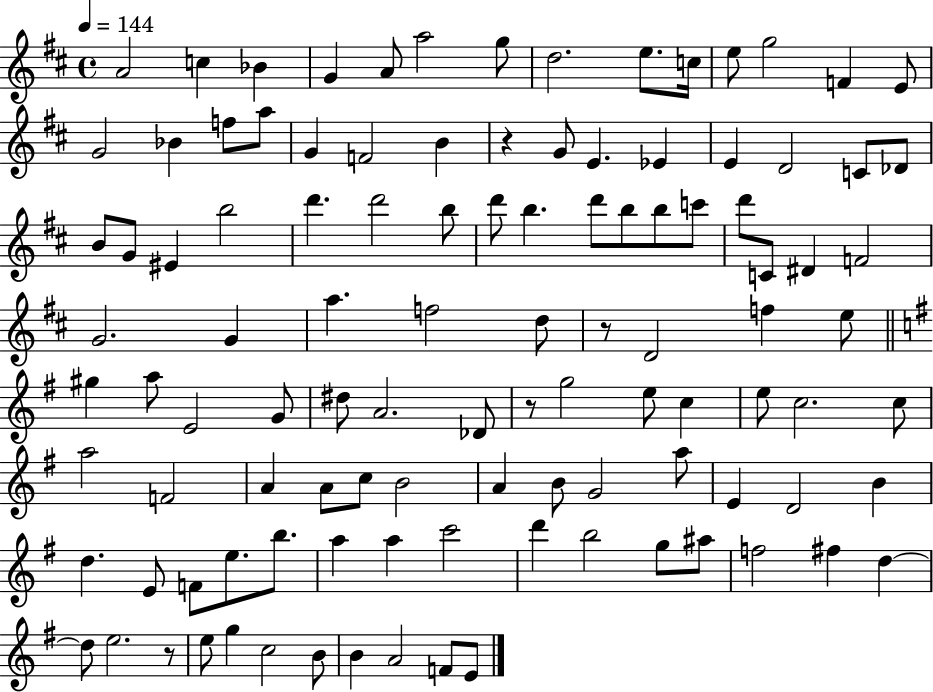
{
  \clef treble
  \time 4/4
  \defaultTimeSignature
  \key d \major
  \tempo 4 = 144
  a'2 c''4 bes'4 | g'4 a'8 a''2 g''8 | d''2. e''8. c''16 | e''8 g''2 f'4 e'8 | \break g'2 bes'4 f''8 a''8 | g'4 f'2 b'4 | r4 g'8 e'4. ees'4 | e'4 d'2 c'8 des'8 | \break b'8 g'8 eis'4 b''2 | d'''4. d'''2 b''8 | d'''8 b''4. d'''8 b''8 b''8 c'''8 | d'''8 c'8 dis'4 f'2 | \break g'2. g'4 | a''4. f''2 d''8 | r8 d'2 f''4 e''8 | \bar "||" \break \key e \minor gis''4 a''8 e'2 g'8 | dis''8 a'2. des'8 | r8 g''2 e''8 c''4 | e''8 c''2. c''8 | \break a''2 f'2 | a'4 a'8 c''8 b'2 | a'4 b'8 g'2 a''8 | e'4 d'2 b'4 | \break d''4. e'8 f'8 e''8. b''8. | a''4 a''4 c'''2 | d'''4 b''2 g''8 ais''8 | f''2 fis''4 d''4~ | \break d''8 e''2. r8 | e''8 g''4 c''2 b'8 | b'4 a'2 f'8 e'8 | \bar "|."
}